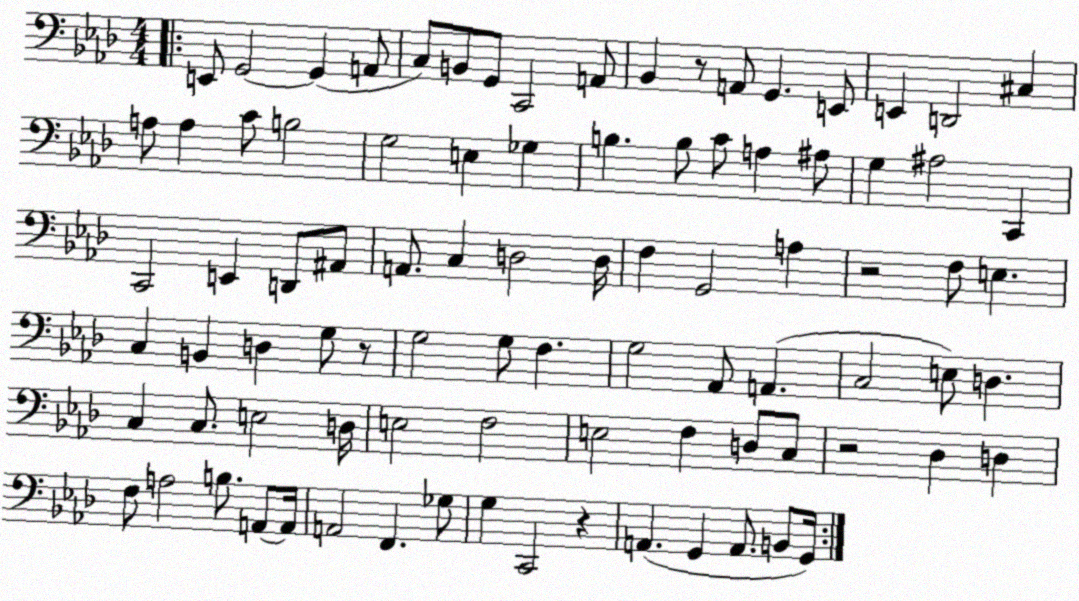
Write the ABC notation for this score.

X:1
T:
M:4/4
L:1/8
K:Ab clef=bass
|: =E,, G,,4- (G,,2 =A,, | C,) =B,, G,, C,,4 =A,, | B,,2 z =A,, G,,3 =E,, | =E,,2 =D,,4 ^C,2 |
=A, =A,2 C =B,4 | G,4 =E,2 _G,2 | =B,3 =B, C =A,2 ^A, | G,2 ^A,4 C,,2 |
C,,4 =E,,2 =D,, ^A,, | =A,,3/2 C,2 =D,4 =D,/2 | F,2 G,,4 =A,2 | z4 F, =E,3 |
C,2 =B,,2 =D,2 G, z | G,4 G, F,3 | G,4 A,, (=A,,3 | C,4 =E,) =D,3 |
C,2 C,3/2 =E,4 =D,/2 | =E,4 F,4 | =E,4 F,2 =D, C, | z4 D,2 =D,2 |
F, =A,4 =B,3/2 =A,,- =A,,/2 | =A,,4 F,,3 _G, | G,2 C,,4 z2 | (=A,,3 G,,2 =A,,3/2 =B,, G,,/2) :|